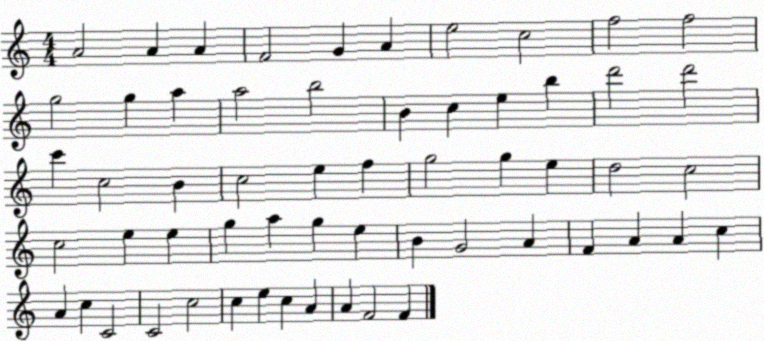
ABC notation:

X:1
T:
M:4/4
L:1/8
K:C
A4 A2 A2 | F4 G2 A2 | e4 c4 | f4 f4 |
g4 g2 a2 | a4 b4 | B2 c2 e2 b2 | d'4 d'4 |
c'2 c4 B2 | c4 e2 f2 | g4 g2 e2 | d4 c4 |
c4 e2 e2 | g2 a2 g2 e2 | B2 G4 A2 | F2 A2 A2 c2 |
A2 c2 C4 | C4 c4 | c2 e2 c2 A2 | A2 F4 F2 |]